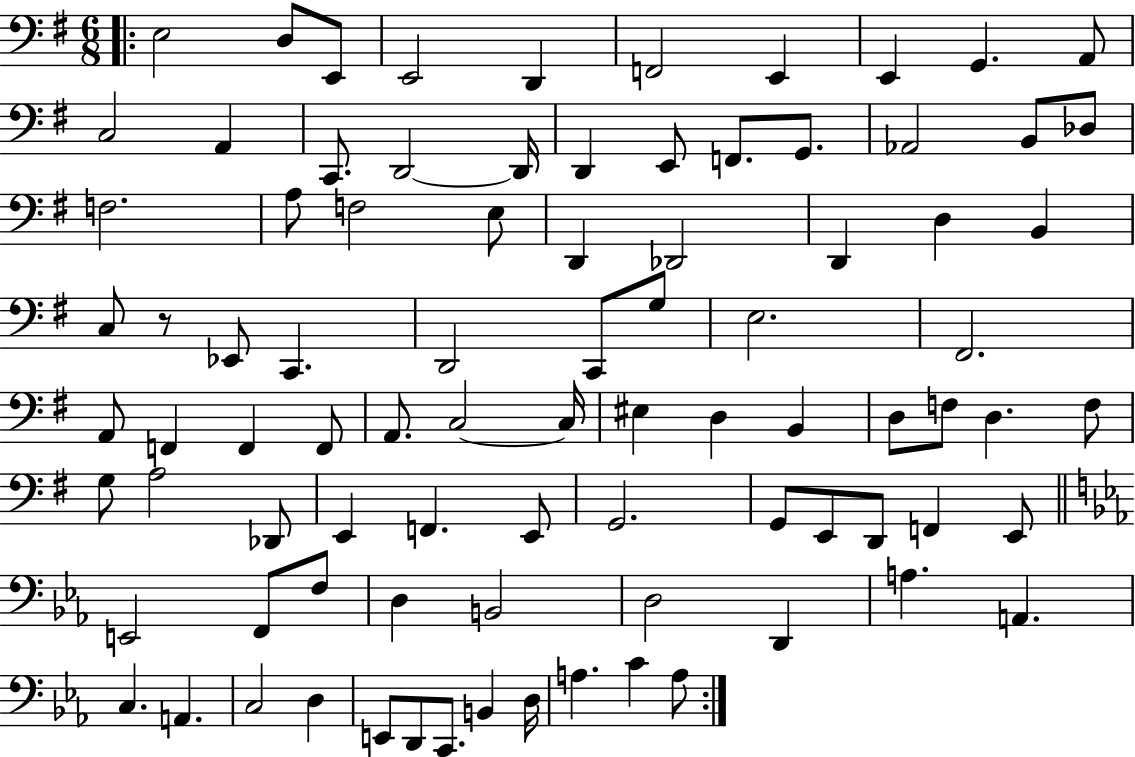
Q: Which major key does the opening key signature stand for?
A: G major